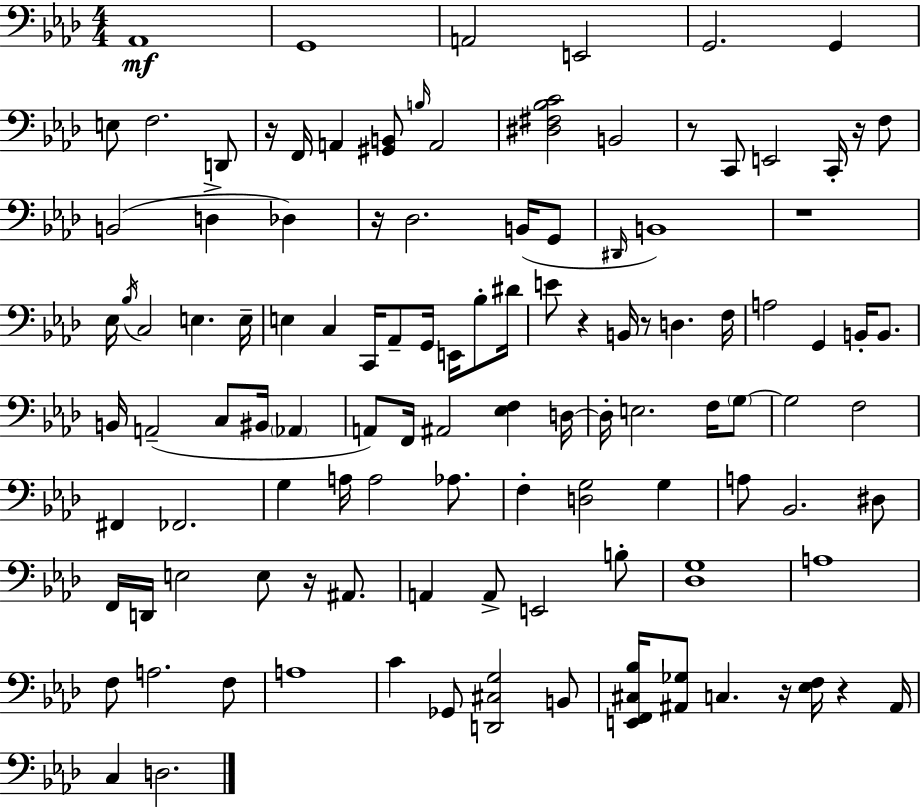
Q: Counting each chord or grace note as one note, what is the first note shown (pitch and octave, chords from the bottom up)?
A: Ab2